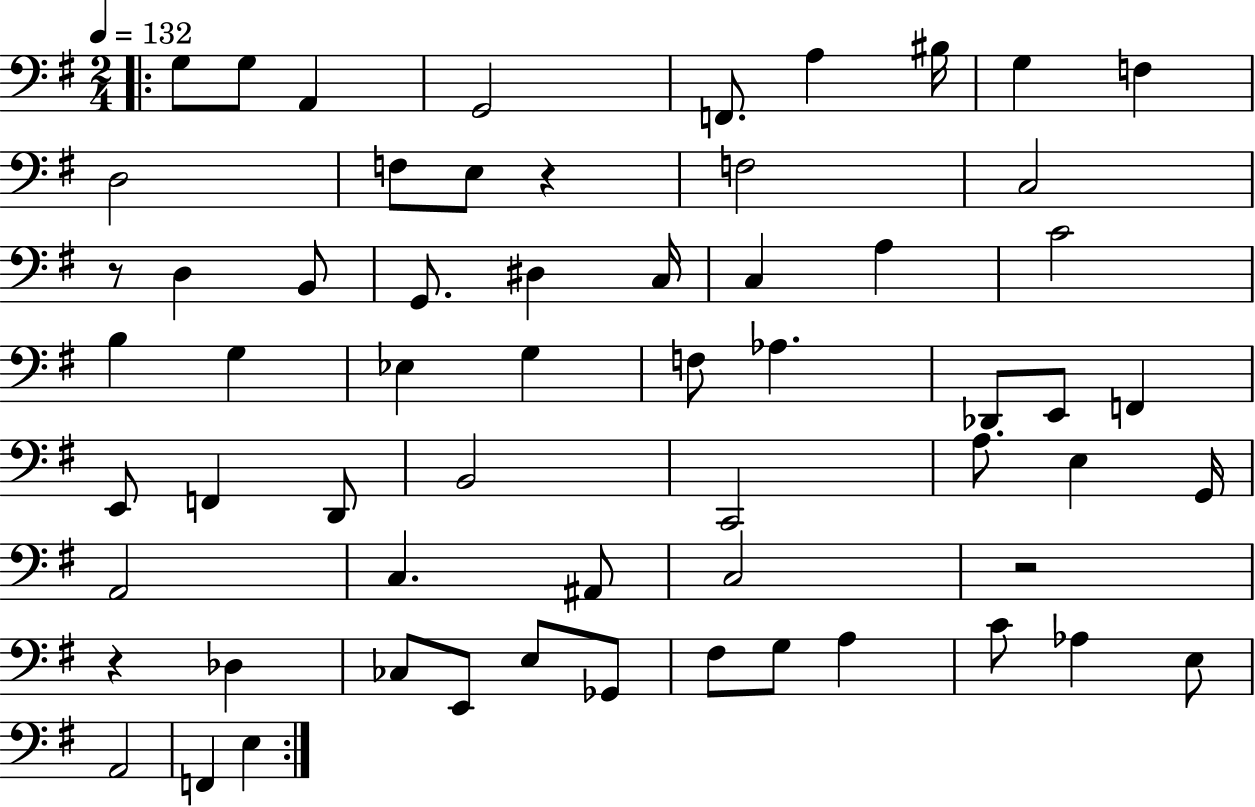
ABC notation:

X:1
T:
M:2/4
L:1/8
Q:1/4=132
K:G clef=bass
|: G, G, A,,2 | G,,4 | =F,,3/2 A,2 ^B,/2 | G,2 =F,2 |
D,4 | =F, E, z2 | =F,4 | C,4 |
z D,2 B,, | G,,3/2 ^D,2 C,/2 | C,2 A,2 | C4 |
B,2 G,2 | _E,2 G,2 | =F, _A,3 | _D,, E,, =F,,2 |
E,, =F,,2 D,, | B,,4 | C,,4 | A,3/2 E,2 G,,/2 |
A,,4 | C,3 ^A,, | C,4 | z4 |
z2 _D,2 | _C, E,, E, _G,, | F, G, A,2 | C _A,2 E, |
A,,4 | =F,,2 E,2 :|